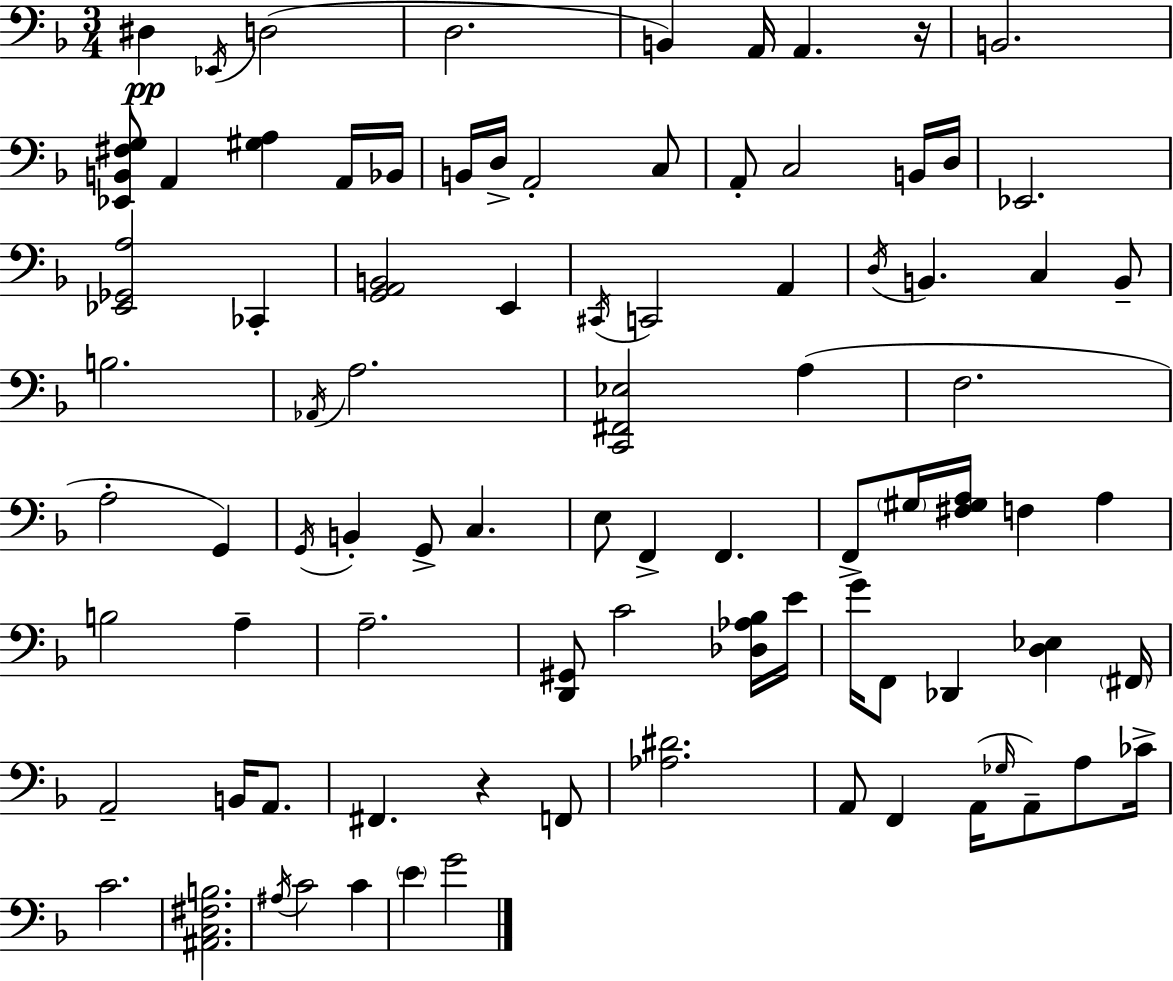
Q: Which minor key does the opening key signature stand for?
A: D minor